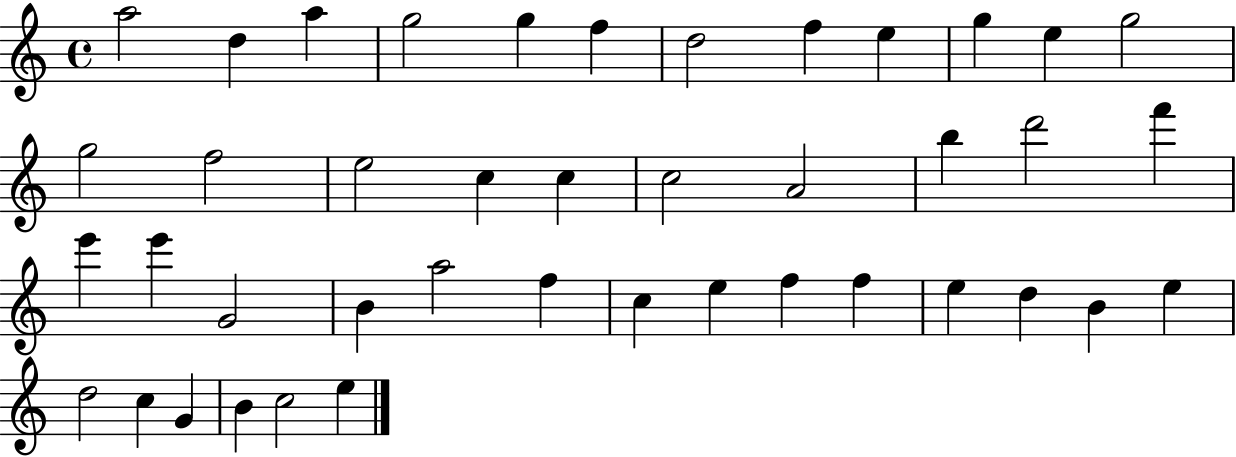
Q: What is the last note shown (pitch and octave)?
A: E5